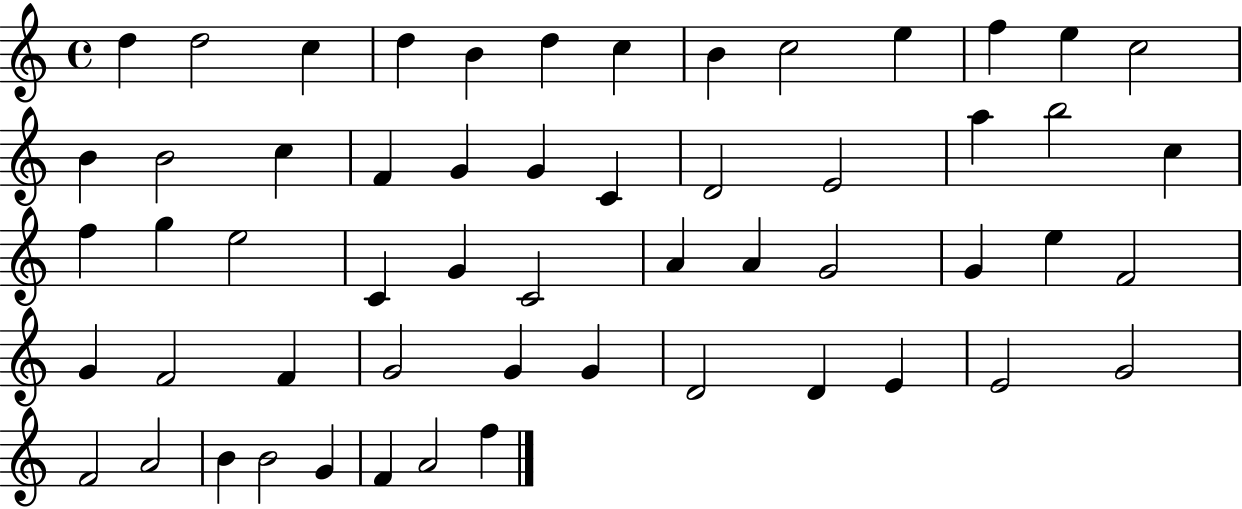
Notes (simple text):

D5/q D5/h C5/q D5/q B4/q D5/q C5/q B4/q C5/h E5/q F5/q E5/q C5/h B4/q B4/h C5/q F4/q G4/q G4/q C4/q D4/h E4/h A5/q B5/h C5/q F5/q G5/q E5/h C4/q G4/q C4/h A4/q A4/q G4/h G4/q E5/q F4/h G4/q F4/h F4/q G4/h G4/q G4/q D4/h D4/q E4/q E4/h G4/h F4/h A4/h B4/q B4/h G4/q F4/q A4/h F5/q